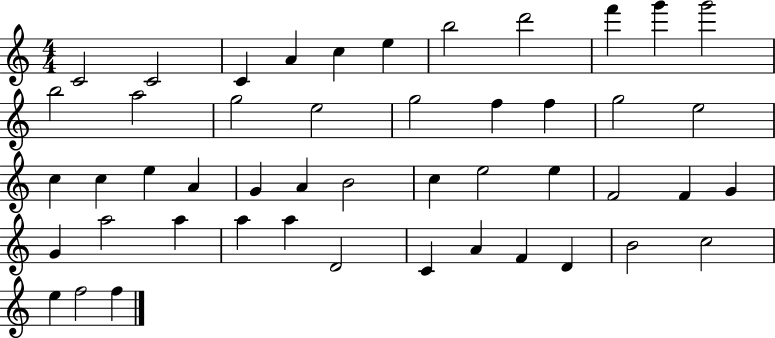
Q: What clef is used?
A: treble